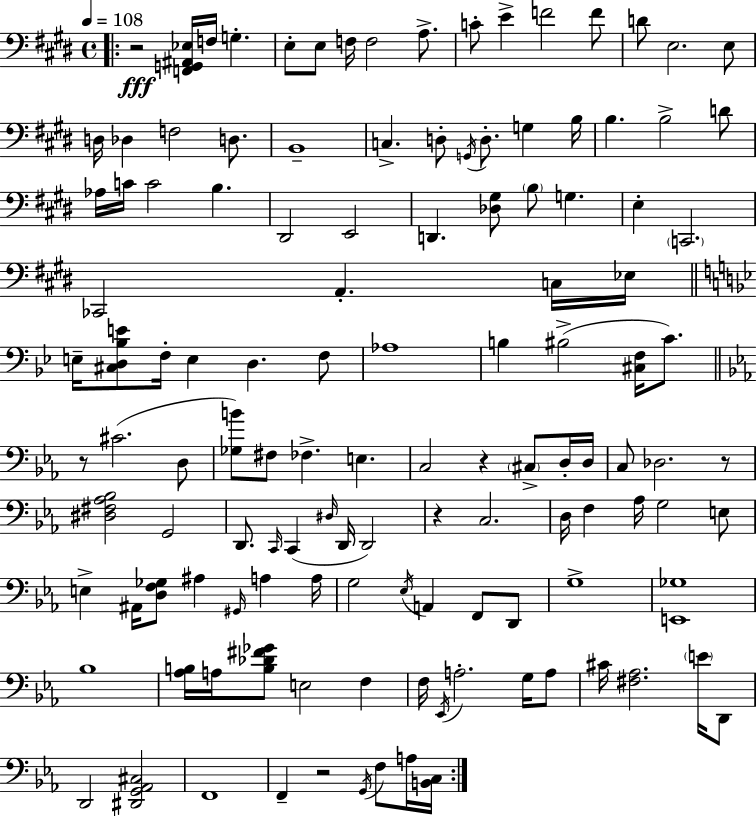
R/h [F2,G2,A#2,Eb3]/s F3/s G3/q. E3/e E3/e F3/s F3/h A3/e. C4/e E4/q F4/h F4/e D4/e E3/h. E3/e D3/s Db3/q F3/h D3/e. B2/w C3/q. D3/e {G2/s} D3/e. G3/q B3/s B3/q. B3/h D4/e Ab3/s C4/s C4/h B3/q. D#2/h E2/h D2/q. [Db3,G#3]/e B3/e G3/q. E3/q C2/h. Cb2/h A2/q. C3/s Eb3/s E3/s [C#3,D3,Bb3,E4]/e F3/s E3/q D3/q. F3/e Ab3/w B3/q B#3/h [C#3,F3]/s C4/e. R/e C#4/h. D3/e [Gb3,B4]/e F#3/e Fb3/q. E3/q. C3/h R/q C#3/e D3/s D3/s C3/e Db3/h. R/e [D#3,F#3,Ab3,Bb3]/h G2/h D2/e. {C2/s} C2/q {D#3/s} D2/s D2/h R/q C3/h. D3/s F3/q Ab3/s G3/h E3/e E3/q A#2/s [D3,F3,Gb3]/e A#3/q {G#2/s} A3/q A3/s G3/h {Eb3/s} A2/q F2/e D2/e G3/w [E2,Gb3]/w Bb3/w [Ab3,B3]/s A3/s [B3,Db4,F#4,Gb4]/e E3/h F3/q F3/s {Eb2/s} A3/h. G3/s A3/e C#4/s [F#3,Ab3]/h. E4/s D2/e D2/h [D#2,G2,Ab2,C#3]/h F2/w F2/q R/h {G2/s} F3/e A3/s [B2,C3]/s